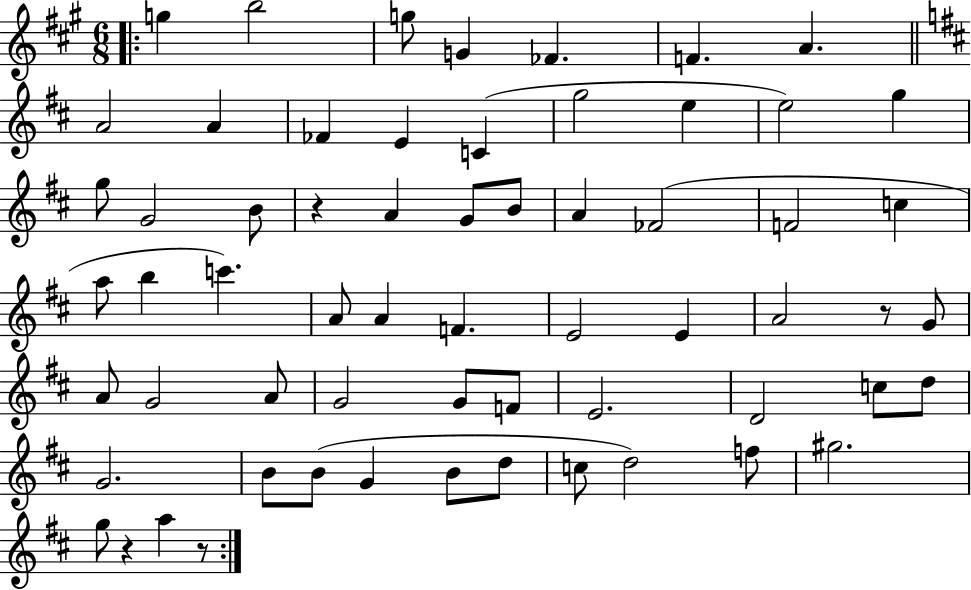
G5/q B5/h G5/e G4/q Fb4/q. F4/q. A4/q. A4/h A4/q Fb4/q E4/q C4/q G5/h E5/q E5/h G5/q G5/e G4/h B4/e R/q A4/q G4/e B4/e A4/q Fb4/h F4/h C5/q A5/e B5/q C6/q. A4/e A4/q F4/q. E4/h E4/q A4/h R/e G4/e A4/e G4/h A4/e G4/h G4/e F4/e E4/h. D4/h C5/e D5/e G4/h. B4/e B4/e G4/q B4/e D5/e C5/e D5/h F5/e G#5/h. G5/e R/q A5/q R/e